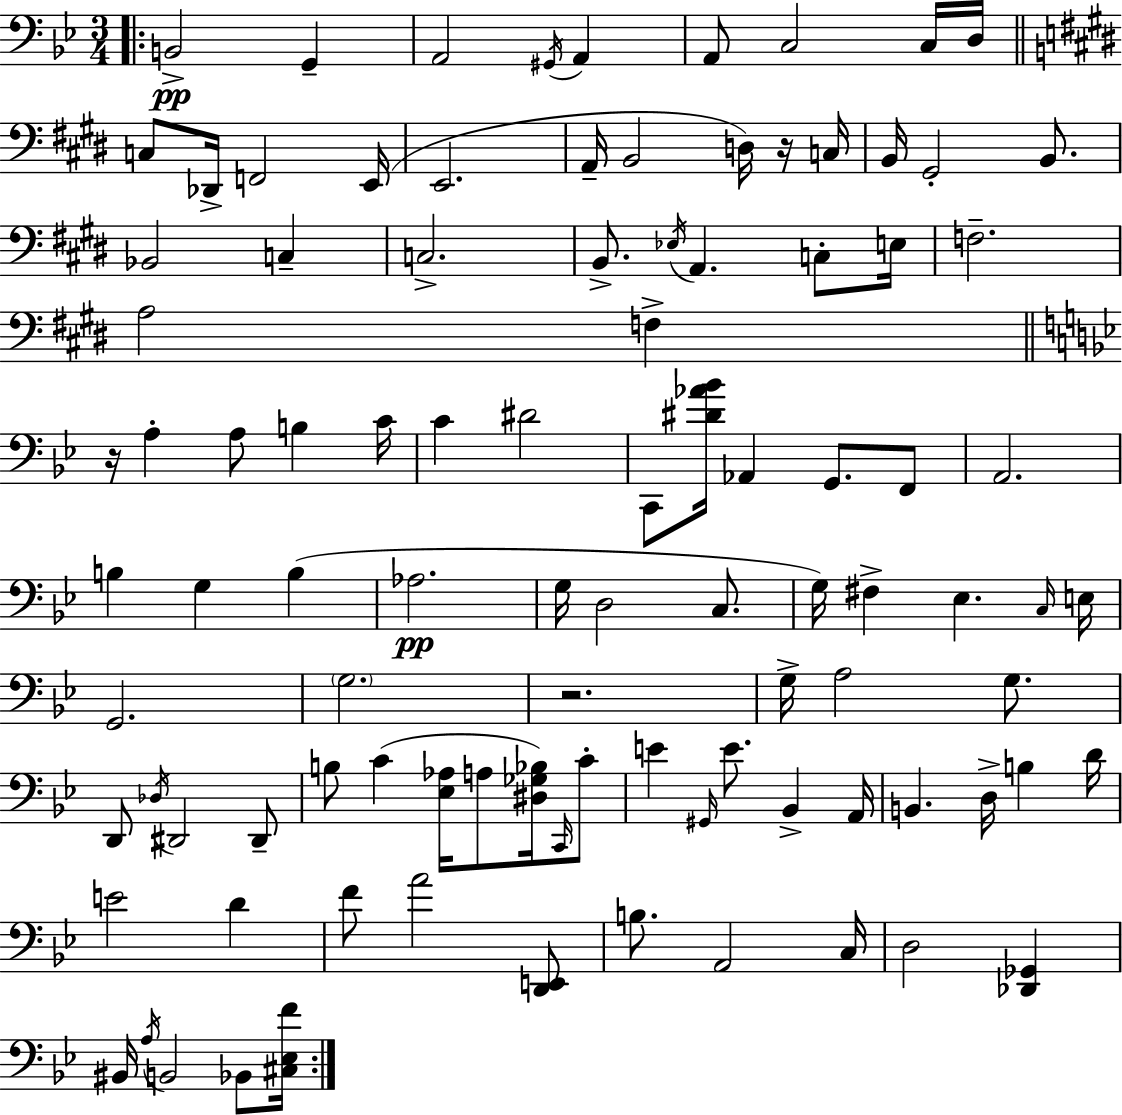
{
  \clef bass
  \numericTimeSignature
  \time 3/4
  \key g \minor
  \repeat volta 2 { \bar ".|:" b,2->\pp g,4-- | a,2 \acciaccatura { gis,16 } a,4 | a,8 c2 c16 d16 | \bar "||" \break \key e \major c8 des,16-> f,2 e,16( | e,2. | a,16-- b,2 d16) r16 c16 | b,16 gis,2-. b,8. | \break bes,2 c4-- | c2.-> | b,8.-> \acciaccatura { ees16 } a,4. c8-. e16 | f2.-- | \break a2 f4-> | \bar "||" \break \key bes \major r16 a4-. a8 b4 c'16 | c'4 dis'2 | c,8 <dis' aes' bes'>16 aes,4 g,8. f,8 | a,2. | \break b4 g4 b4( | aes2.\pp | g16 d2 c8. | g16) fis4-> ees4. \grace { c16 } e16 | \break g,2. | \parenthesize g2. | r2. | g16-> a2 g8. | \break d,8 \acciaccatura { des16 } dis,2 dis,8-- | b8 c'4( <ees aes>16 a8 <dis ges bes>16) \grace { c,16 } c'8-. | e'4 \grace { gis,16 } e'8. bes,4-> a,16 | b,4. d16-> b4 d'16 | \break e'2 d'4 | f'8 a'2 <d, e,>8 | b8. a,2 c16 | d2 <des, ges,>4 | \break bis,16 \acciaccatura { a16 } b,2 bes,8 <cis ees f'>16 | }
}